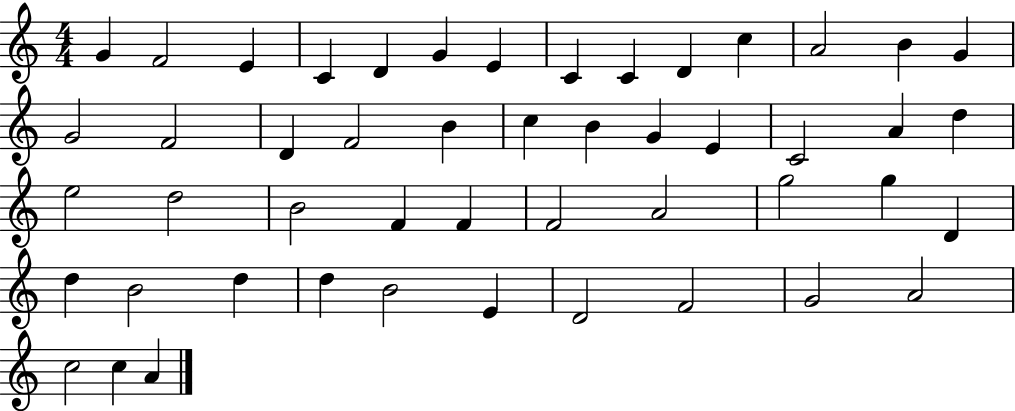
X:1
T:
M:4/4
L:1/8
K:C
G2 F4 E2 | C2 D2 G2 E2 | C2 C2 D2 c2 | A4 B2 G2 |
G4 F4 | D2 F4 B2 | c2 B2 G2 E2 | C4 A2 d2 |
e4 d4 | B4 F2 F2 | F4 A4 | g4 g2 D2 |
d2 B4 d2 | d2 B4 E2 | D4 F4 | G4 A4 |
c4 c2 A2 |]